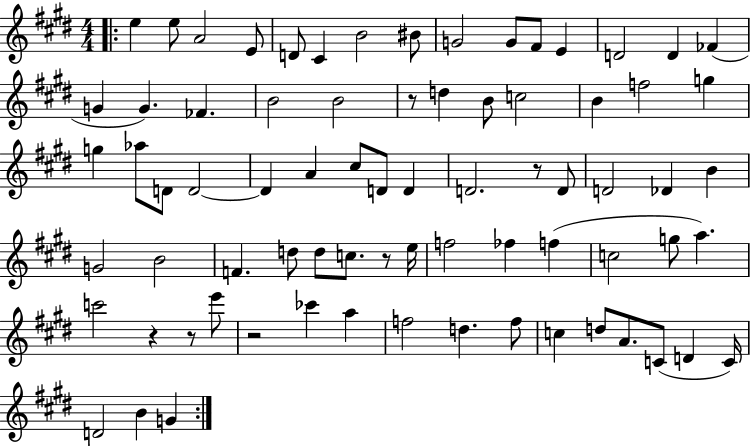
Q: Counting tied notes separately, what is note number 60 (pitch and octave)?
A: F5